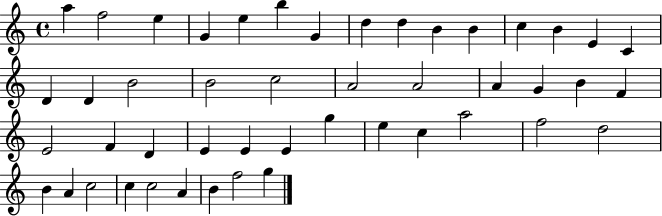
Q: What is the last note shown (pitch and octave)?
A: G5